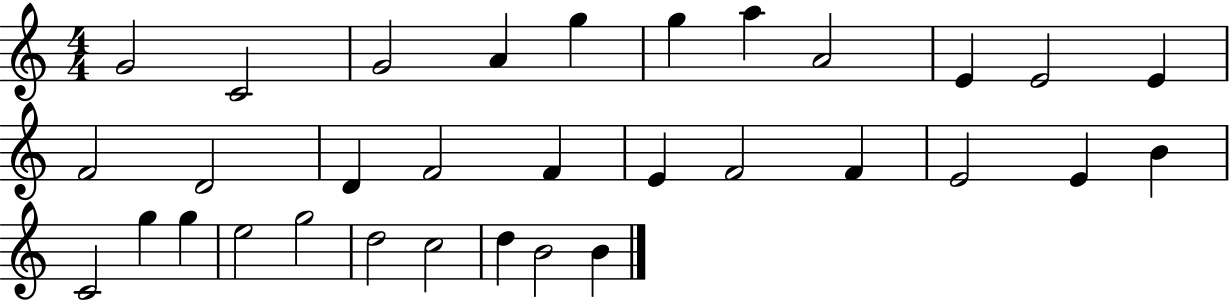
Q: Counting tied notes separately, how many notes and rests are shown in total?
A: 32